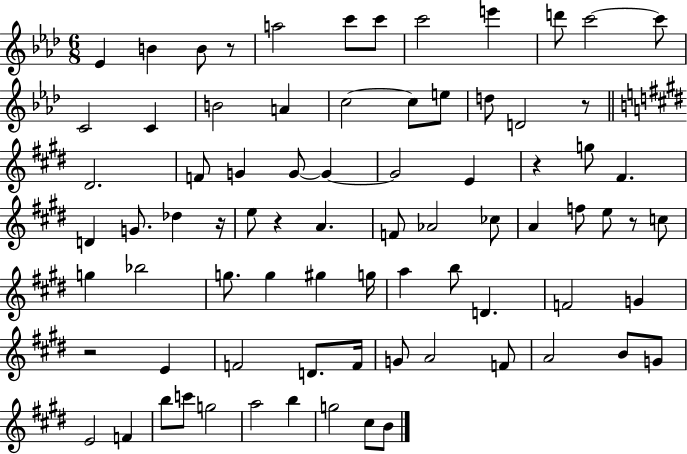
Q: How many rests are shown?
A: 7